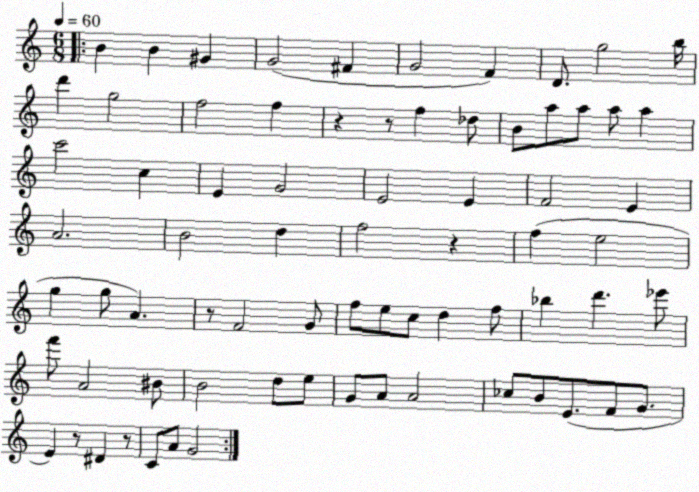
X:1
T:
M:6/8
L:1/8
Q:1/4=60
K:C
|: B2 B2 ^G2 | (G4 ^F2 | G4 F2) | D3/2 g4 b/2 |
d'2 g4 | f4 f2 | z2 z f2 _d | B a a a a2 |
c'4 c2 | E2 G4 | E4 E2 | F4 E2 |
A6 | B4 d2 | f4 z2 | (f2 e4 |
g2 g A3) | z F4 G | f e c d2 f | _b2 d'3 _e' |
f' A4 ^B | B4 d e | G A A4 | _c B (E3/2 F G3/2 |
E2) z ^D2 z | C A G4 :|